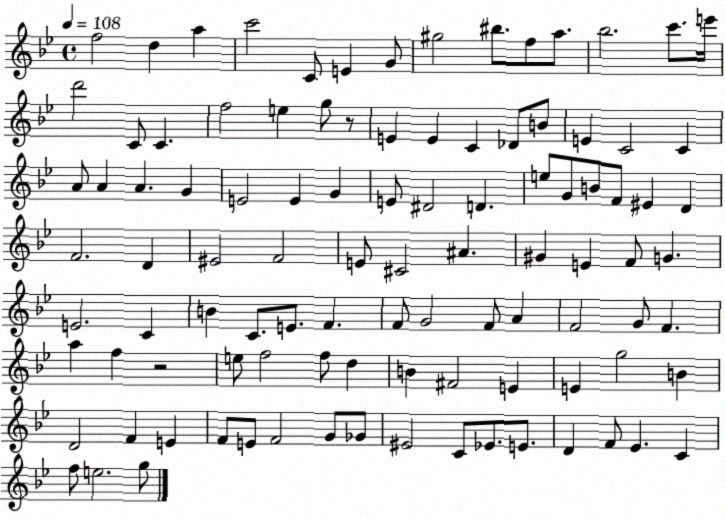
X:1
T:
M:C
L:1/8
Q:1/4=108
K:Bb
f4 d2 a2 | c'4 C =E2 G | ^g4 ^b3/2 f a3/2 | b6 c'3/2 =e'/2 |
d'4 C C3 | f4 =e2 g z | =E2 =E2 C2 _D =B | =E2 C4 C2 |
A A2 A3 G2 | =E4 =E2 G2 | =E ^D4 =D3 | =e G =B F ^E2 D2 |
F6 D2 | ^E4 F4 | =E ^C4 ^A3 | ^G2 =E2 F =G3 |
=E6 C2 | =B2 C3/2 =E3/2 F3 | F G4 F A2 | F4 G F3 |
a2 f2 z4 | =e f4 f d2 | =B2 ^F4 =E2 | =E2 g4 =B2 |
D4 F2 =E2 | F =E F4 G _G | ^E4 C _E3/2 =E3/2 | D2 F E3 C2 |
f =e6 g |]